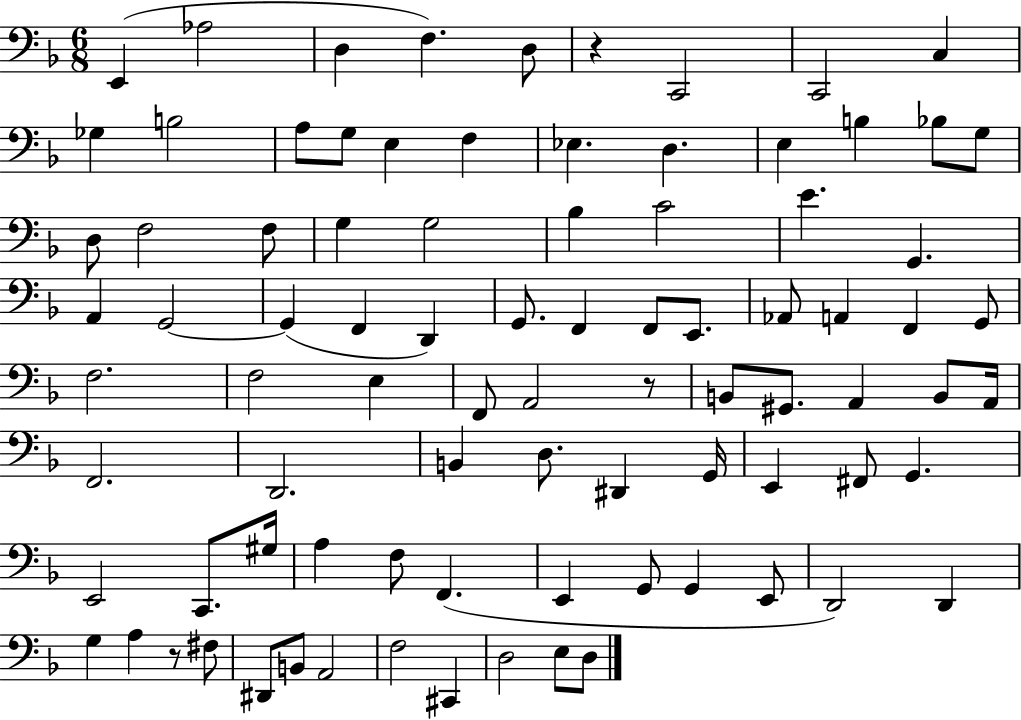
X:1
T:
M:6/8
L:1/8
K:F clef=bass
(E,,2 _A,4 | D,2 F,3) D, | z2 C,,4 | C,,4 C,2 |
_G,2 =B,4 | A, G, E,2 F,2 | _E,3 D,3 | E,2 =B,2 _B, G, |
D, F,4 F, | G,2 G,4 | B,2 C4 | E3 G,,3 |
A,,2 G,,4- | (G,,2 F,,2 D,,2) | G,,3/2 F,,2 F,, E,,3/2 | _A,, =A,,2 F,,2 G,, |
F,6 | F,4 E,2 | F,, A,,4 z | =B,, ^G,,3/2 A,,2 =B,, A,,/2 |
F,,6 | D,,6 | =B,,2 D,3/2 ^D,,2 G,,/2 | E,,2 ^F,, G,,3 |
E,,4 C,,3/2 ^G,/2 | A,2 F, (F,,3 | E,,2 G,, G,,2 E,, | D,,4) D,,2 |
G,2 A,2 z ^F, | ^D,, =B,, A,,4 | F,4 ^C,,2 | D,4 E, D, |]